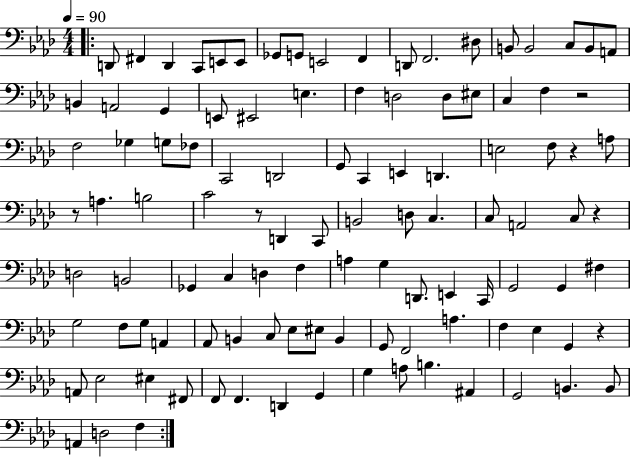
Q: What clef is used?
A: bass